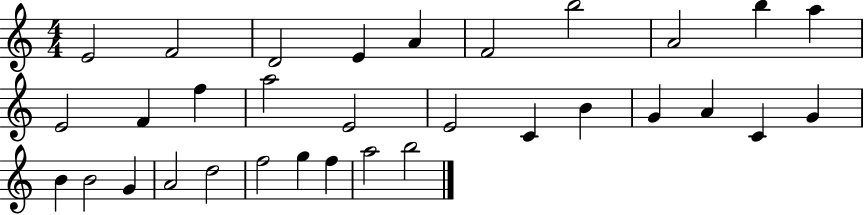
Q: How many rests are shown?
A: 0